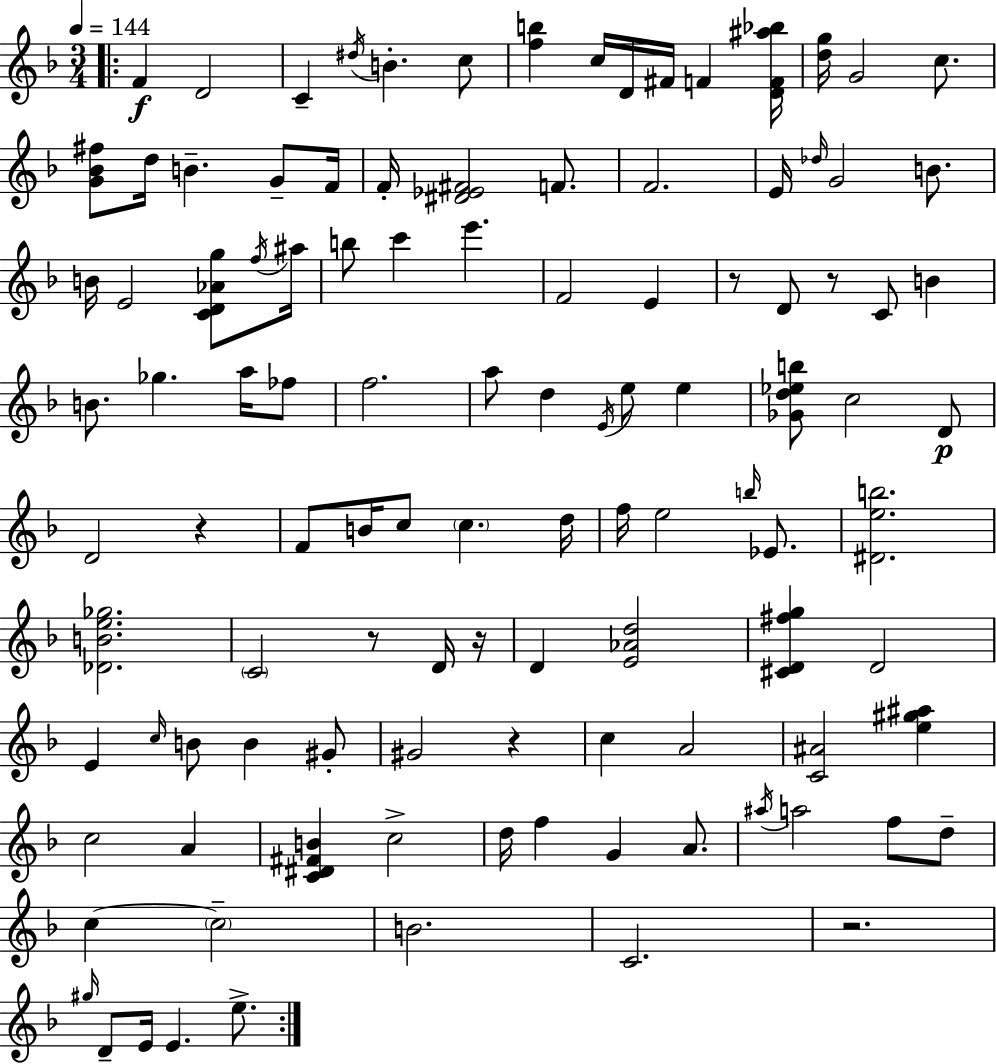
F4/q D4/h C4/q {D#5/s} B4/q. C5/e [F5,B5]/q C5/s D4/s F#4/s F4/q [D4,F4,A#5,Bb5]/s [D5,G5]/s G4/h C5/e. [G4,Bb4,F#5]/e D5/s B4/q. G4/e F4/s F4/s [D#4,Eb4,F#4]/h F4/e. F4/h. E4/s {Db5/s} G4/h B4/e. B4/s E4/h [C4,D4,Ab4,G5]/e {F5/s} A#5/s B5/e C6/q E6/q. F4/h E4/q R/e D4/e R/e C4/e B4/q B4/e. Gb5/q. A5/s Fb5/e F5/h. A5/e D5/q {E4/s} E5/e E5/q [Gb4,D5,Eb5,B5]/e C5/h D4/e D4/h R/q F4/e B4/s C5/e C5/q. D5/s F5/s E5/h {B5/s} Eb4/e. [D#4,E5,B5]/h. [Db4,B4,E5,Gb5]/h. C4/h R/e D4/s R/s D4/q [E4,Ab4,D5]/h [C#4,D4,F#5,G5]/q D4/h E4/q {C5/s} B4/e B4/q G#4/e G#4/h R/q C5/q A4/h [C4,A#4]/h [E5,G#5,A#5]/q C5/h A4/q [C4,D#4,F#4,B4]/q C5/h D5/s F5/q G4/q A4/e. {A#5/s} A5/h F5/e D5/e C5/q C5/h B4/h. C4/h. R/h. {G#5/s} D4/e E4/s E4/q. E5/e.